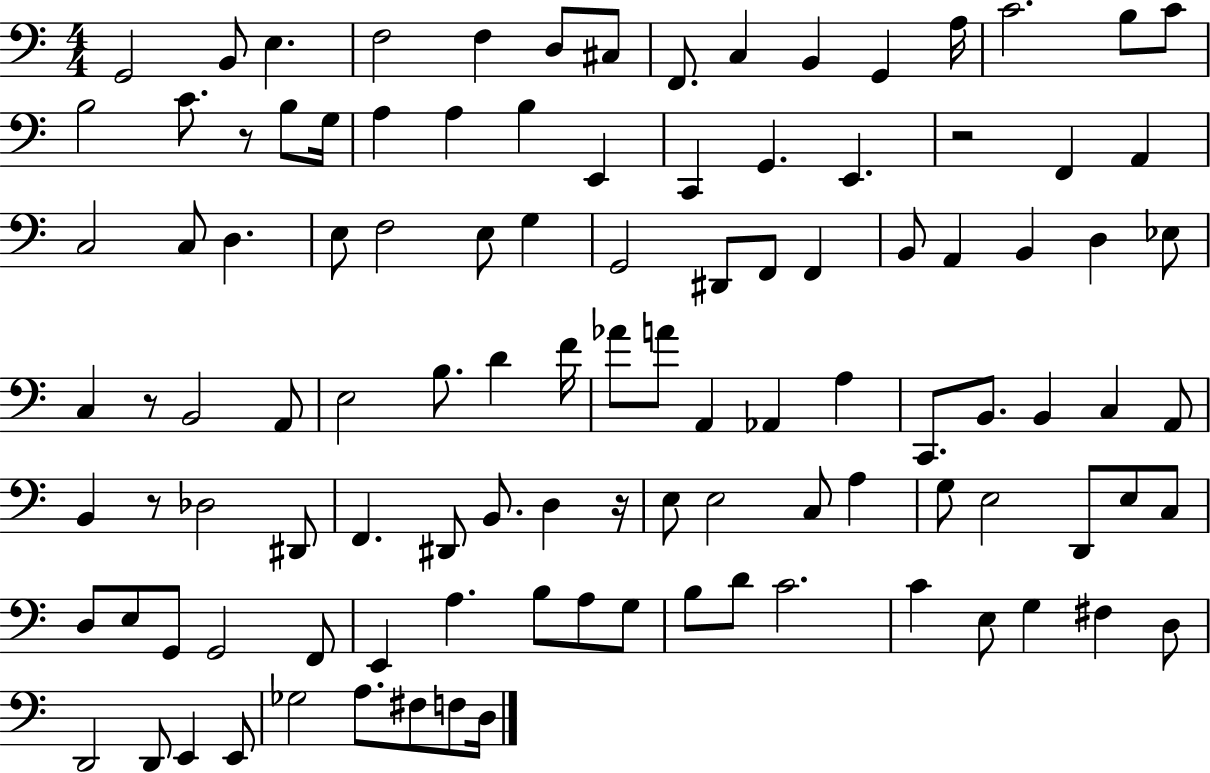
{
  \clef bass
  \numericTimeSignature
  \time 4/4
  \key c \major
  g,2 b,8 e4. | f2 f4 d8 cis8 | f,8. c4 b,4 g,4 a16 | c'2. b8 c'8 | \break b2 c'8. r8 b8 g16 | a4 a4 b4 e,4 | c,4 g,4. e,4. | r2 f,4 a,4 | \break c2 c8 d4. | e8 f2 e8 g4 | g,2 dis,8 f,8 f,4 | b,8 a,4 b,4 d4 ees8 | \break c4 r8 b,2 a,8 | e2 b8. d'4 f'16 | aes'8 a'8 a,4 aes,4 a4 | c,8. b,8. b,4 c4 a,8 | \break b,4 r8 des2 dis,8 | f,4. dis,8 b,8. d4 r16 | e8 e2 c8 a4 | g8 e2 d,8 e8 c8 | \break d8 e8 g,8 g,2 f,8 | e,4 a4. b8 a8 g8 | b8 d'8 c'2. | c'4 e8 g4 fis4 d8 | \break d,2 d,8 e,4 e,8 | ges2 a8. fis8 f8 d16 | \bar "|."
}